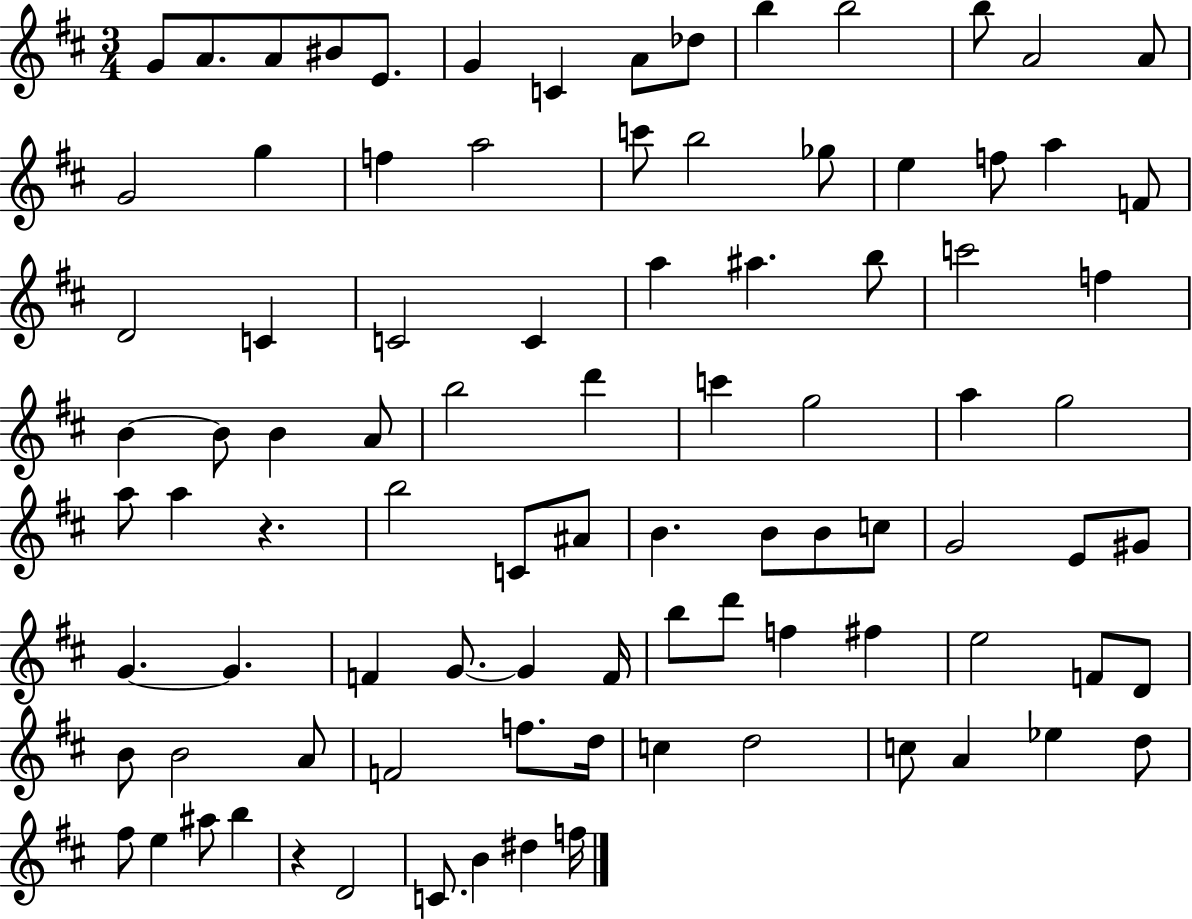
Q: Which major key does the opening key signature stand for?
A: D major